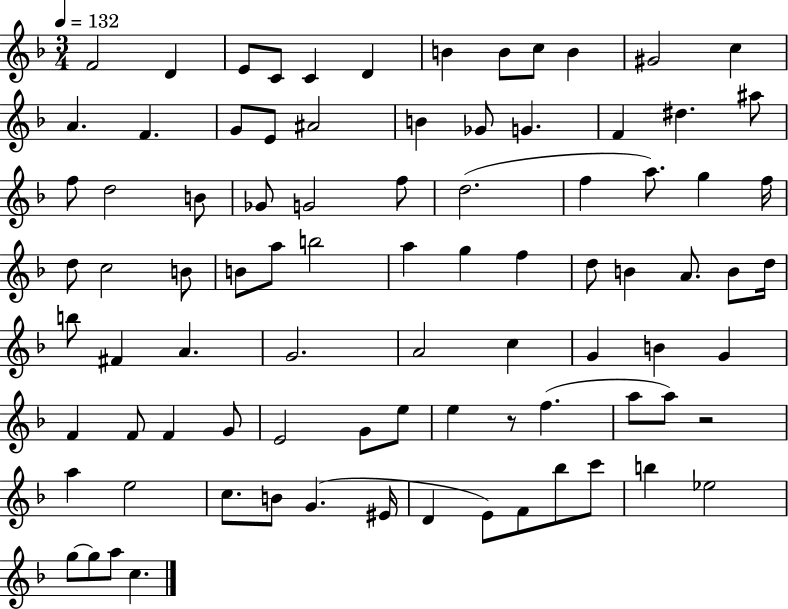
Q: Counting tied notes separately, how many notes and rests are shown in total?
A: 87